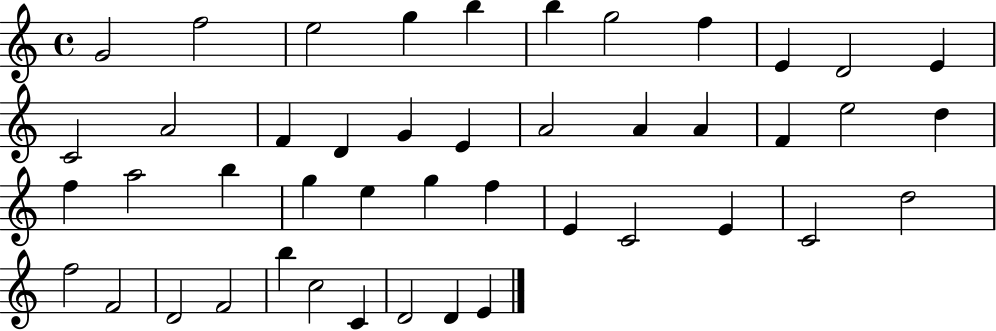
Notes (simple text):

G4/h F5/h E5/h G5/q B5/q B5/q G5/h F5/q E4/q D4/h E4/q C4/h A4/h F4/q D4/q G4/q E4/q A4/h A4/q A4/q F4/q E5/h D5/q F5/q A5/h B5/q G5/q E5/q G5/q F5/q E4/q C4/h E4/q C4/h D5/h F5/h F4/h D4/h F4/h B5/q C5/h C4/q D4/h D4/q E4/q